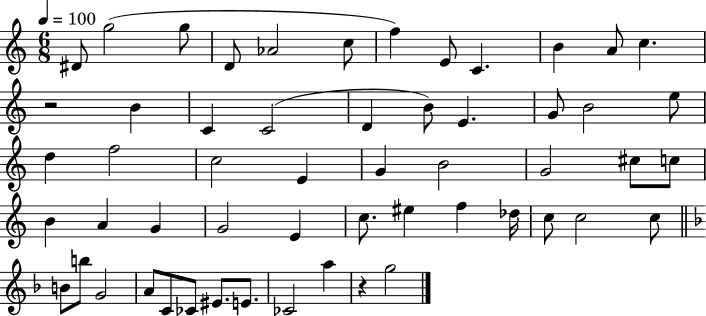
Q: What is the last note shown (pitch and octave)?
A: G5